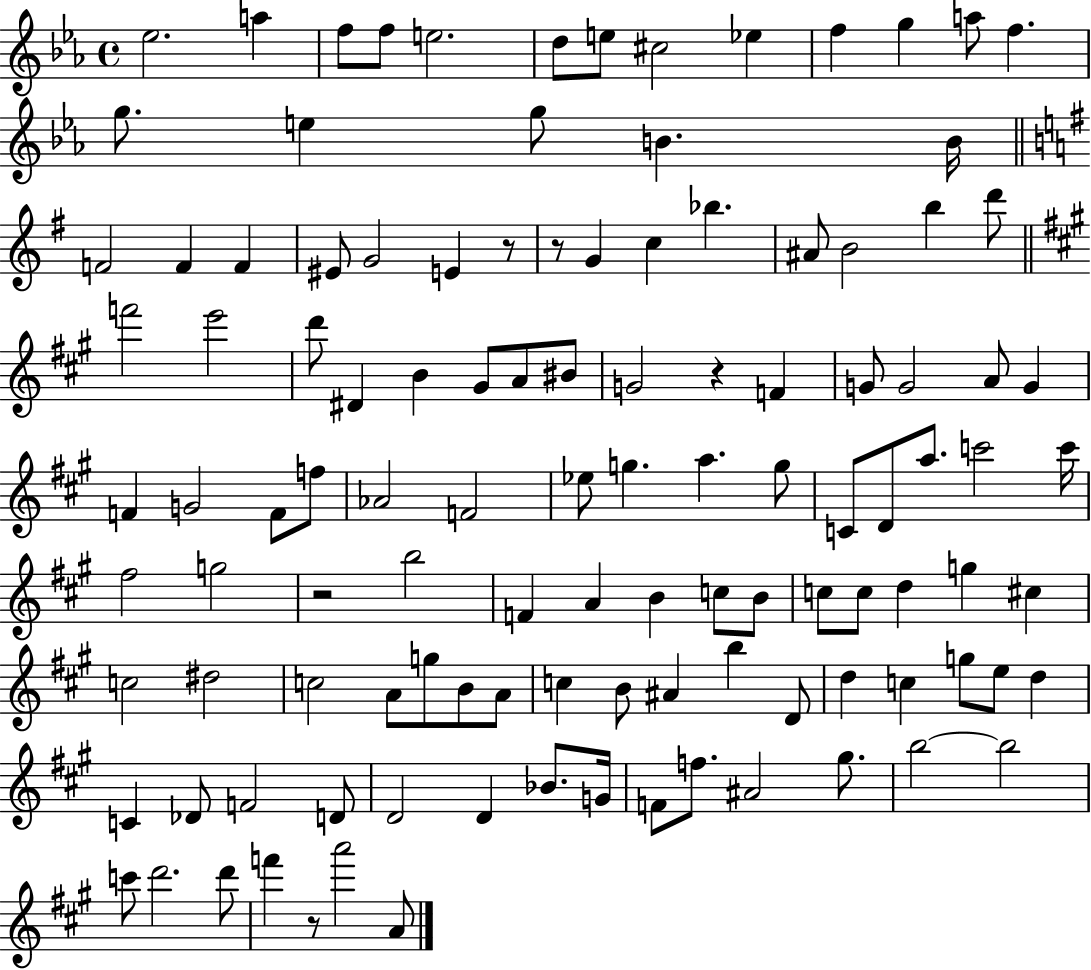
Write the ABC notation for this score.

X:1
T:
M:C
L:1/8
K:Eb
e6 =a2 | f f =e6 | d =e ^c4 _e2 | f2 g2 =a f3 |
g3/2 =e2 g =B3 =B/2 ||
K:G
=F4 =F2 =F2 | ^E G4 =E2 z | z G2 c2 _b3 | ^A B4 b2 d' ||
K:A
=f'4 e'4 | d' ^D2 B2 G A ^B | =G4 z2 =F2 | =G =G4 A =G2 |
=F2 =G4 =F =f | _A4 =F4 | _e =g3 a3 =g | =C D a3/2 =c'4 =c'/2 |
f4 =g4 | z4 b4 | =F2 A2 B2 =c B | =c =c d2 =g2 ^c2 |
=c4 ^d4 | =c4 A =g B A | =c2 B ^A2 b2 D | d2 =c2 =g e d2 |
=C2 _D =F4 =D | D4 D2 _B3/2 =G/2 | =F =f3/2 ^A4 g3/2 | b4- b4 |
=c' d'6 d' | =f'2 z a'4 A |]